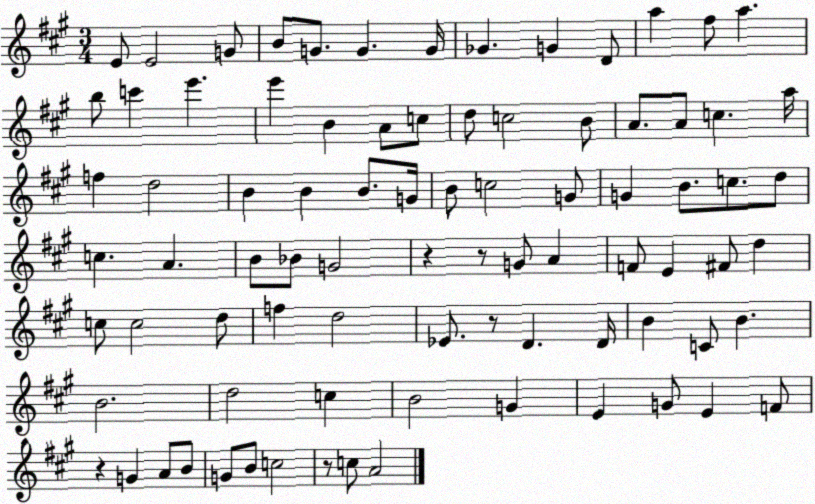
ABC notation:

X:1
T:
M:3/4
L:1/8
K:A
E E4 =G | B =G3/2 =G3 =G/2 | _G3 =G2 D | a2 f a3 |
b =c'2 e'3 | e'2 B2 A =c | d =c4 B | A3/2 A =c3 a/2 |
=f2 d4 | B2 B2 B3/2 =G/2 | B =c4 =G | =G2 B3/2 =c3/2 d |
=c3 A3 | B _B =G4 | z2 z =G A2 | =F E2 ^F d2 |
=c =c4 d | =f2 d4 | _E3/2 z D3 D/2 | B2 =C B3 |
B6 | d4 =c2 | B4 =G2 | E2 =G E2 =F |
z2 =G2 A B | =G B =c4 | z =c A4 |]